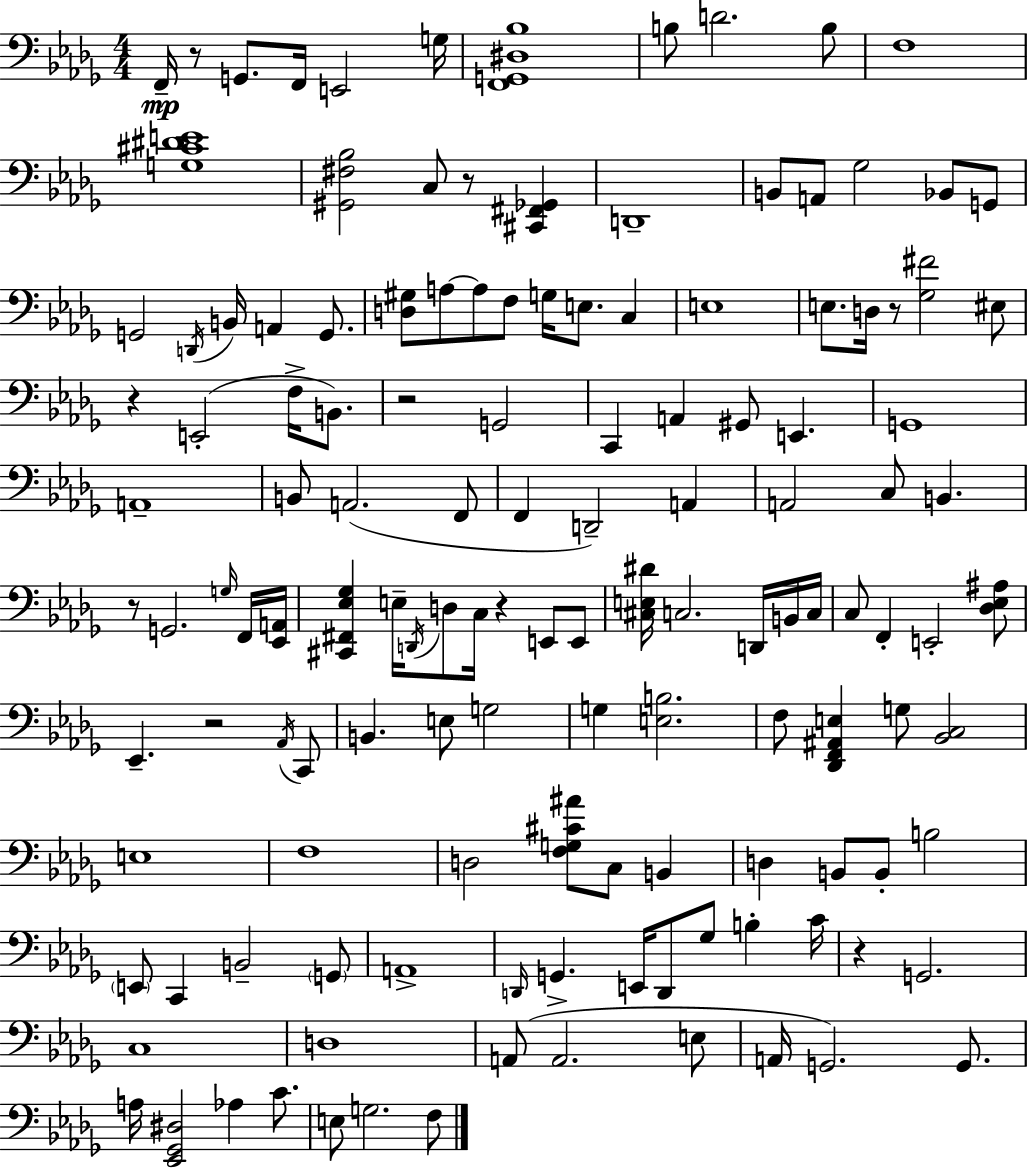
{
  \clef bass
  \numericTimeSignature
  \time 4/4
  \key bes \minor
  f,16--\mp r8 g,8. f,16 e,2 g16 | <f, g, dis bes>1 | b8 d'2. b8 | f1 | \break <g cis' dis' e'>1 | <gis, fis bes>2 c8 r8 <cis, fis, ges,>4 | d,1-- | b,8 a,8 ges2 bes,8 g,8 | \break g,2 \acciaccatura { d,16 } b,16 a,4 g,8. | <d gis>8 a8~ a8 f8 g16 e8. c4 | e1 | e8. d16 r8 <ges fis'>2 eis8 | \break r4 e,2-.( f16-> b,8.) | r2 g,2 | c,4 a,4 gis,8 e,4. | g,1 | \break a,1-- | b,8 a,2.( f,8 | f,4 d,2--) a,4 | a,2 c8 b,4. | \break r8 g,2. \grace { g16 } f,16 <ees, a,>16 | <cis, fis, ees ges>4 e16-- \acciaccatura { d,16 } d8 c16 r4 e,8 e,8 | <cis e dis'>16 c2. d,16 b,16 c16 | c8 f,4-. e,2-. <des ees ais>8 | \break ees,4.-- r2 \acciaccatura { aes,16 } c,8 | b,4. e8 g2 | g4 <e b>2. | f8 <des, f, ais, e>4 g8 <bes, c>2 | \break e1 | f1 | d2 <f g cis' ais'>8 c8 b,4 | d4 b,8 b,8-. b2 | \break \parenthesize e,8 c,4 b,2-- \parenthesize g,8 | a,1-> | \grace { d,16 } g,4.-> e,16 d,8 ges8 b4-. c'16 | r4 g,2. | \break c1 | d1 | a,8( a,2. e8 | a,16 g,2.) g,8. | \break a16 <ees, ges, dis>2 aes4 c'8. | e8 g2. f8 | \bar "|."
}